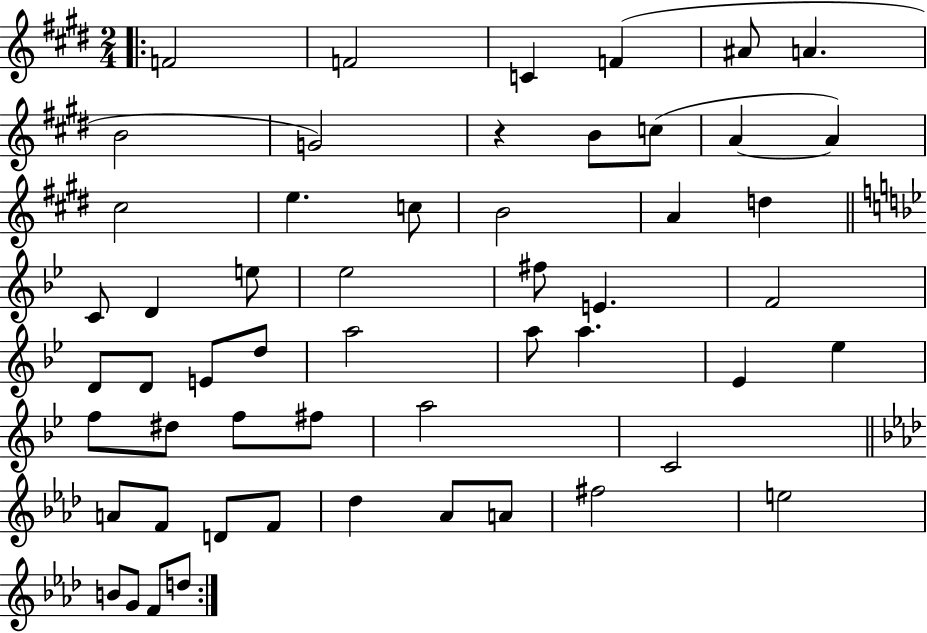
{
  \clef treble
  \numericTimeSignature
  \time 2/4
  \key e \major
  \repeat volta 2 { \bar ".|:" f'2 | f'2 | c'4 f'4( | ais'8 a'4. | \break b'2 | g'2) | r4 b'8 c''8( | a'4~ a'4) | \break cis''2 | e''4. c''8 | b'2 | a'4 d''4 | \break \bar "||" \break \key bes \major c'8 d'4 e''8 | ees''2 | fis''8 e'4. | f'2 | \break d'8 d'8 e'8 d''8 | a''2 | a''8 a''4. | ees'4 ees''4 | \break f''8 dis''8 f''8 fis''8 | a''2 | c'2 | \bar "||" \break \key aes \major a'8 f'8 d'8 f'8 | des''4 aes'8 a'8 | fis''2 | e''2 | \break b'8 g'8 f'8 d''8 | }
}